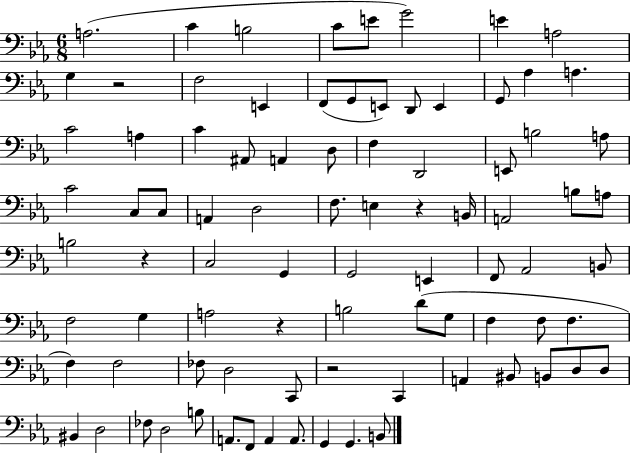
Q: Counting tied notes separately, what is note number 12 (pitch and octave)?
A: F2